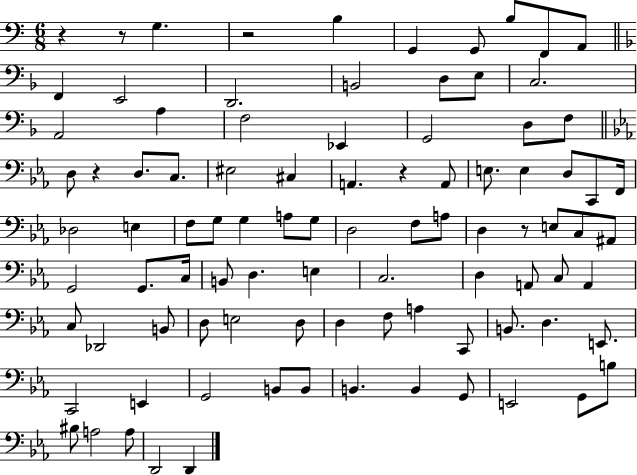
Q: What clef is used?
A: bass